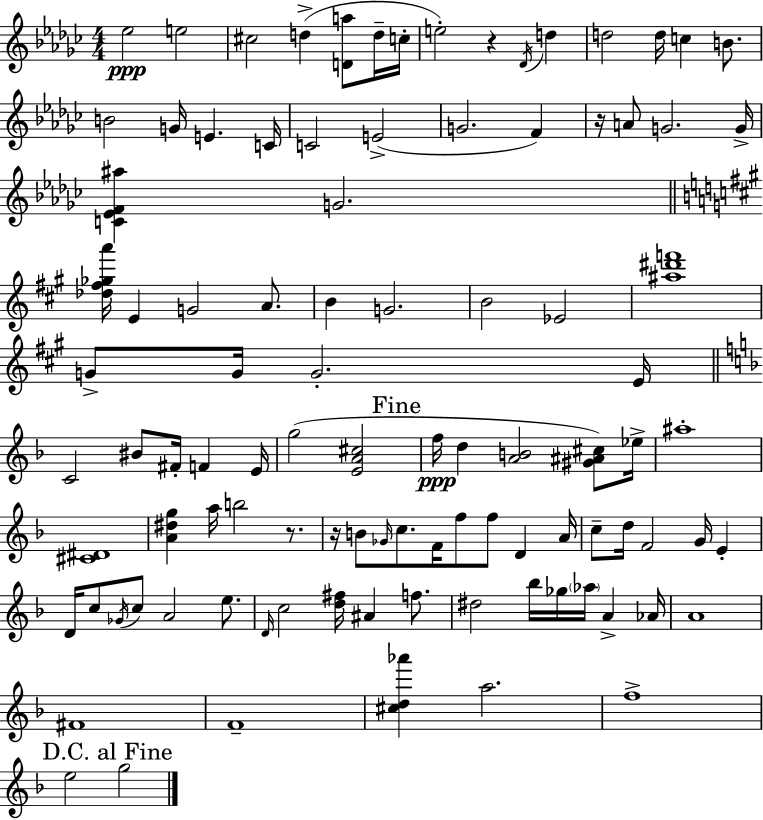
X:1
T:
M:4/4
L:1/8
K:Ebm
!ppp!e4 =e4 | ^c4 (!accent!=d2 [=D=a] !tenuto!=d/2 .=c/2 | .=e4) z2 {/D/2} =d2 | =d4 =d/2 =c2 =B3/2 |
=B4 =G/2 =E3 =C/2 | =C4 (!accent!=E4 | =G6 F2) | z/2 =A =G6 !accent!=G/2 |
[=CEF^a]2 =G6 ||
K:A
[_df_ga']/2 E2 =G4 A3/2 | B2 =G6 | B4 _E4 | [^a^d'=f']8 |
!accent!=G =G/2 .=G6 E/2 ||
K:F
C4 ^B .^F/2 =F2 E/2 | (g4 [EA^c]4 "^Fine"| !ppp!f/2 d2 [A=B]4 [^G^A^c]) !accent!_e/2 | .^a8 |
[^C^D]8 | [A^dg]2 a/2 =b4 z3/2 | z/2 =B {_G/2} c3/2 F/2 f f D2 A/2 | !tenuto!c d/2 F4 G/2 .E2 |
D/2 c {/_G/2} c A4 e3/2 | {D/2} c4 [d^f]/2 ^A2 =f3/2 | ^d4 b/2 _g/2 _a/2 !accent!=A2 _A/2 | A8 |
^F8 | !tenuto!F8 | [^cd_a']2 =a6 | !accent!f8 |
e4 g4 "^D.C. al Fine"|]